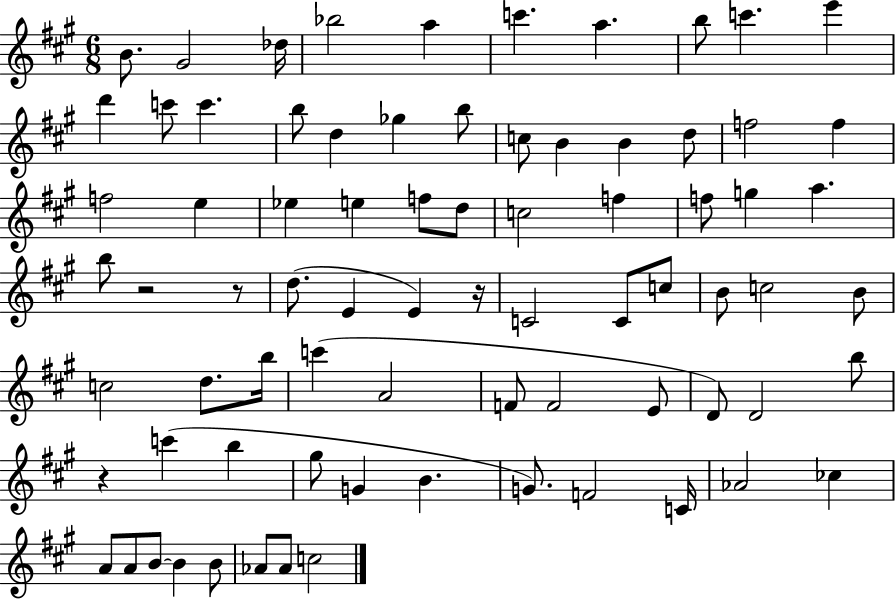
B4/e. G#4/h Db5/s Bb5/h A5/q C6/q. A5/q. B5/e C6/q. E6/q D6/q C6/e C6/q. B5/e D5/q Gb5/q B5/e C5/e B4/q B4/q D5/e F5/h F5/q F5/h E5/q Eb5/q E5/q F5/e D5/e C5/h F5/q F5/e G5/q A5/q. B5/e R/h R/e D5/e. E4/q E4/q R/s C4/h C4/e C5/e B4/e C5/h B4/e C5/h D5/e. B5/s C6/q A4/h F4/e F4/h E4/e D4/e D4/h B5/e R/q C6/q B5/q G#5/e G4/q B4/q. G4/e. F4/h C4/s Ab4/h Cb5/q A4/e A4/e B4/e B4/q B4/e Ab4/e Ab4/e C5/h